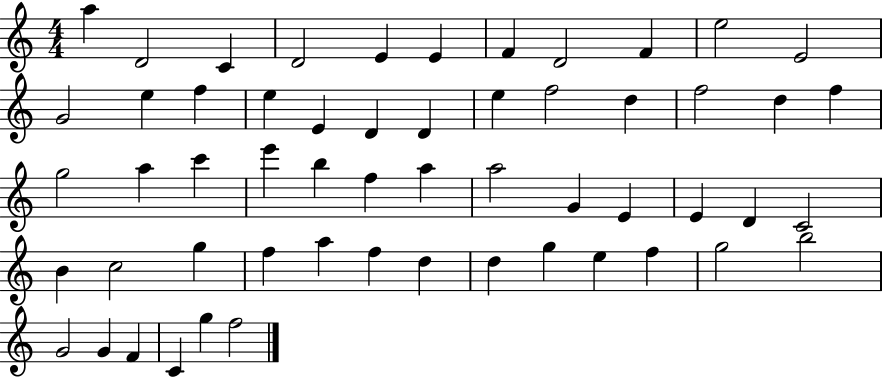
{
  \clef treble
  \numericTimeSignature
  \time 4/4
  \key c \major
  a''4 d'2 c'4 | d'2 e'4 e'4 | f'4 d'2 f'4 | e''2 e'2 | \break g'2 e''4 f''4 | e''4 e'4 d'4 d'4 | e''4 f''2 d''4 | f''2 d''4 f''4 | \break g''2 a''4 c'''4 | e'''4 b''4 f''4 a''4 | a''2 g'4 e'4 | e'4 d'4 c'2 | \break b'4 c''2 g''4 | f''4 a''4 f''4 d''4 | d''4 g''4 e''4 f''4 | g''2 b''2 | \break g'2 g'4 f'4 | c'4 g''4 f''2 | \bar "|."
}